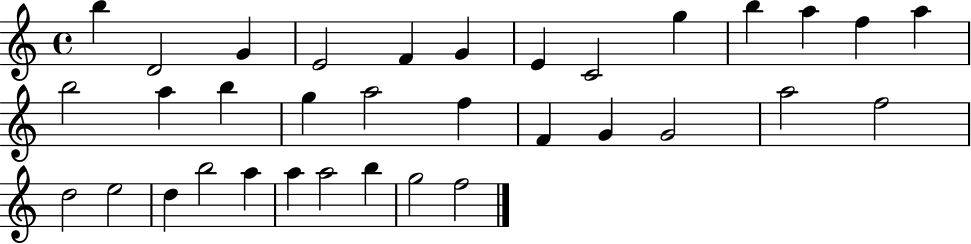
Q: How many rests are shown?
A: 0